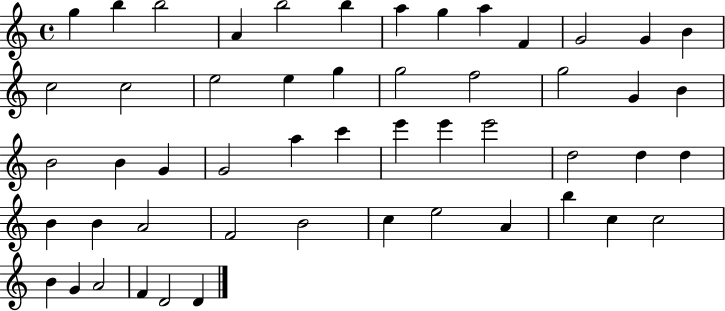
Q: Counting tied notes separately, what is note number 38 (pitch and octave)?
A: A4